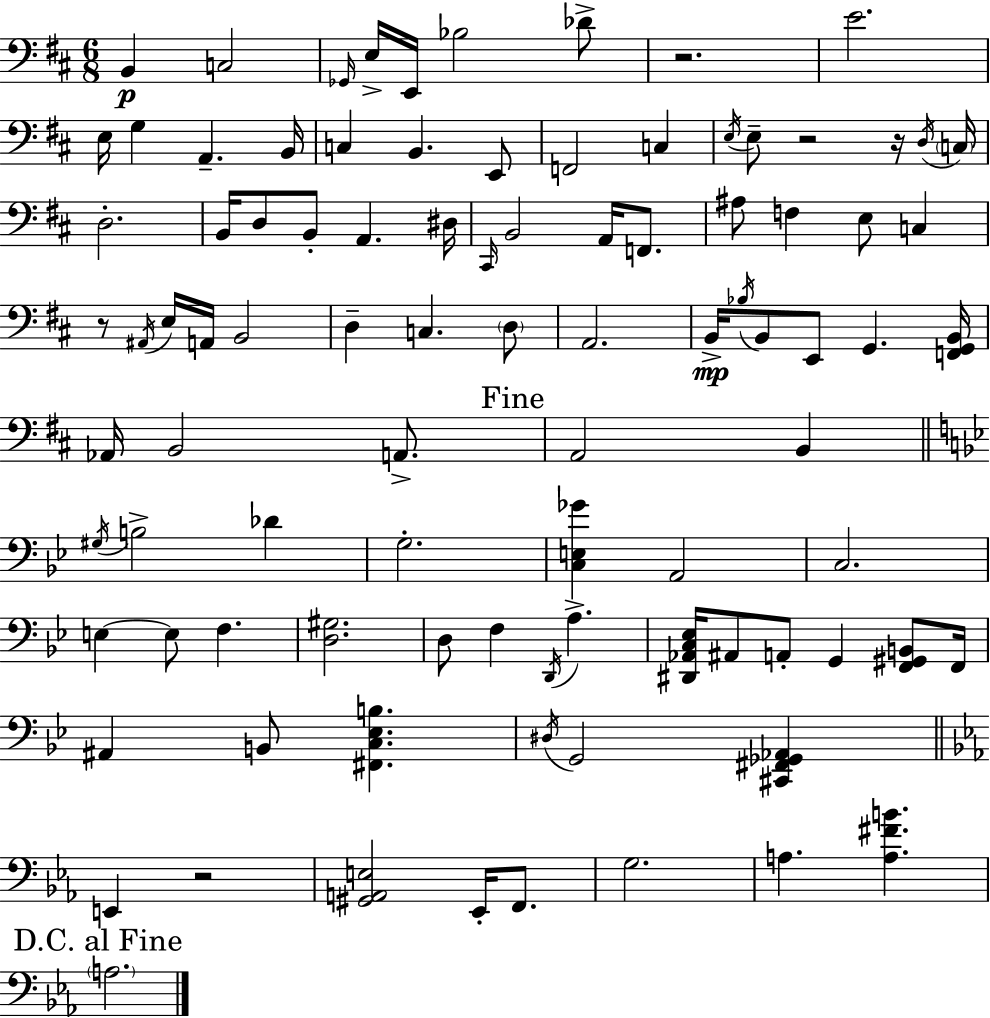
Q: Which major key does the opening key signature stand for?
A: D major